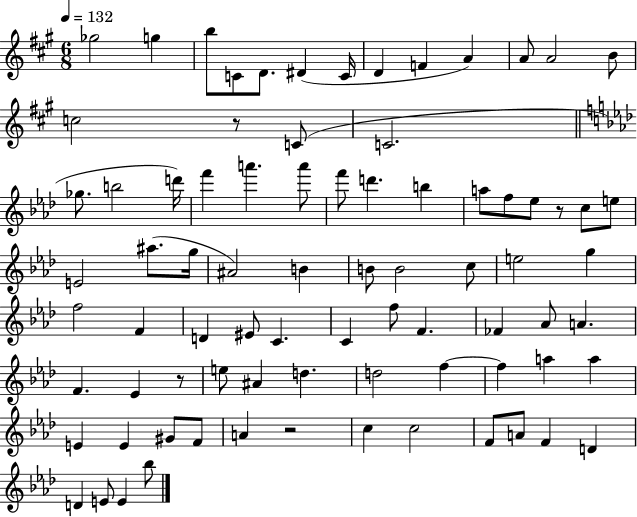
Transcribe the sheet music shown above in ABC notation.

X:1
T:
M:6/8
L:1/8
Q:1/4=132
K:A
_g4 =g2 | b =C D3/2 (^D2 =C/2 | D2 =F2 A2) | A A4 B |
=c4 z (=C | =C6 ||
K:Fm
_g3/2 =b4 =d'/2) | f'2 =a'3 =a' | f' =d'3 =b2 | =a f e z c =e |
=E4 (^a3/2 g/2 | ^A4) =B2 | =B =B4 c | =e4 g2 |
f4 F2 | =D2 ^E C3 | C2 f F3 | _F2 A =A3 |
F3 E2 z | =e ^A2 =d3 | =d4 f2- | f2 =a2 =a2 |
=E2 =E2 ^G F | =A2 z4 | c2 c4 | F =A F2 =D2 |
=D2 =E =E2 b |]